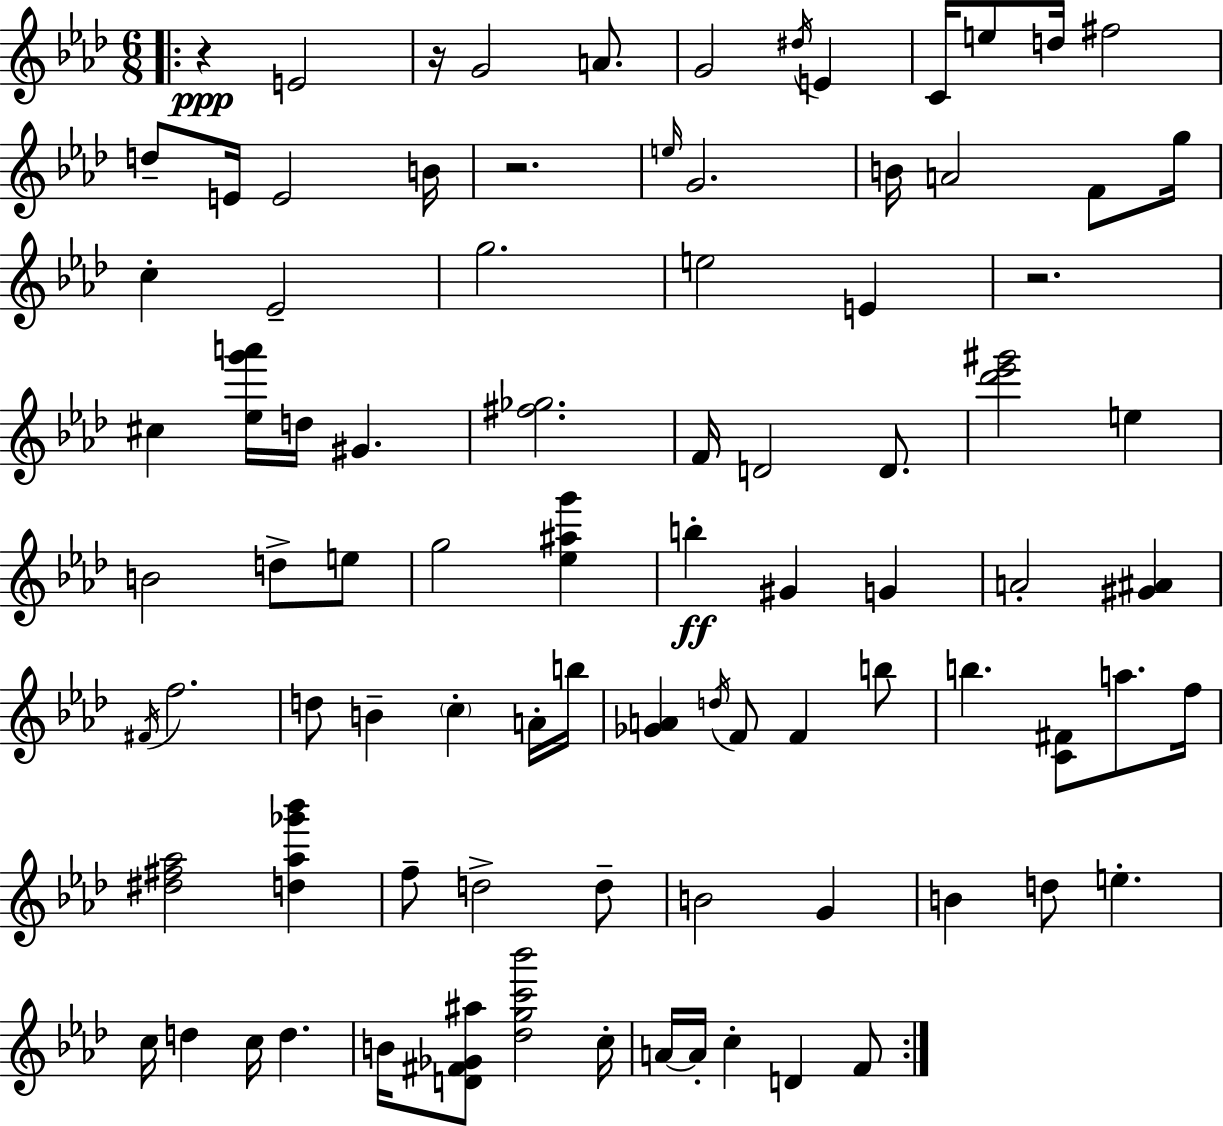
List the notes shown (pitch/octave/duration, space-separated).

R/q E4/h R/s G4/h A4/e. G4/h {D#5/s} E4/q C4/s E5/e D5/s F#5/h D5/e E4/s E4/h B4/s R/h. {E5/s} G4/h. B4/s A4/h F4/e G5/s C5/q Eb4/h G5/h. E5/h E4/q R/h. C#5/q [Eb5,G6,A6]/s D5/s G#4/q. [F#5,Gb5]/h. F4/s D4/h D4/e. [Db6,Eb6,G#6]/h E5/q B4/h D5/e E5/e G5/h [Eb5,A#5,G6]/q B5/q G#4/q G4/q A4/h [G#4,A#4]/q {F#4/s} F5/h. D5/e B4/q C5/q A4/s B5/s [Gb4,A4]/q {D5/s} F4/e F4/q B5/e B5/q. [C4,F#4]/e A5/e. F5/s [D#5,F#5,Ab5]/h [D5,Ab5,Gb6,Bb6]/q F5/e D5/h D5/e B4/h G4/q B4/q D5/e E5/q. C5/s D5/q C5/s D5/q. B4/s [D4,F#4,Gb4,A#5]/e [Db5,G5,C6,Bb6]/h C5/s A4/s A4/s C5/q D4/q F4/e